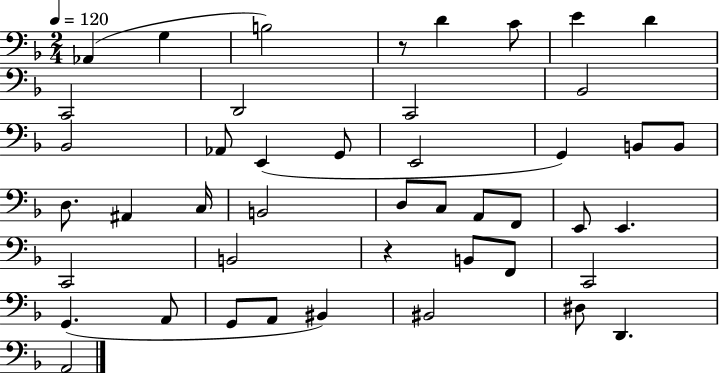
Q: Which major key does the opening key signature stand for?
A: F major